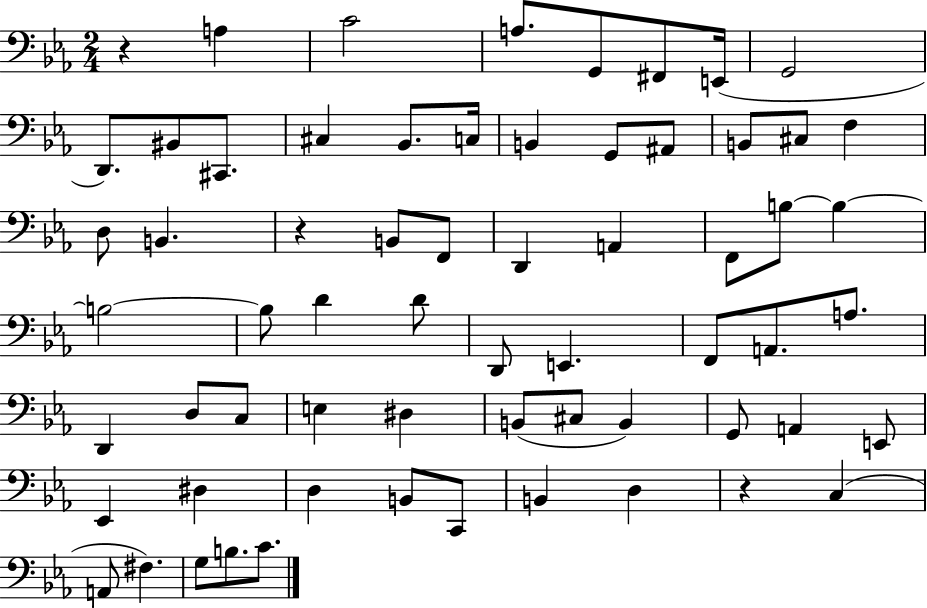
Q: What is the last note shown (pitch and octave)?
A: C4